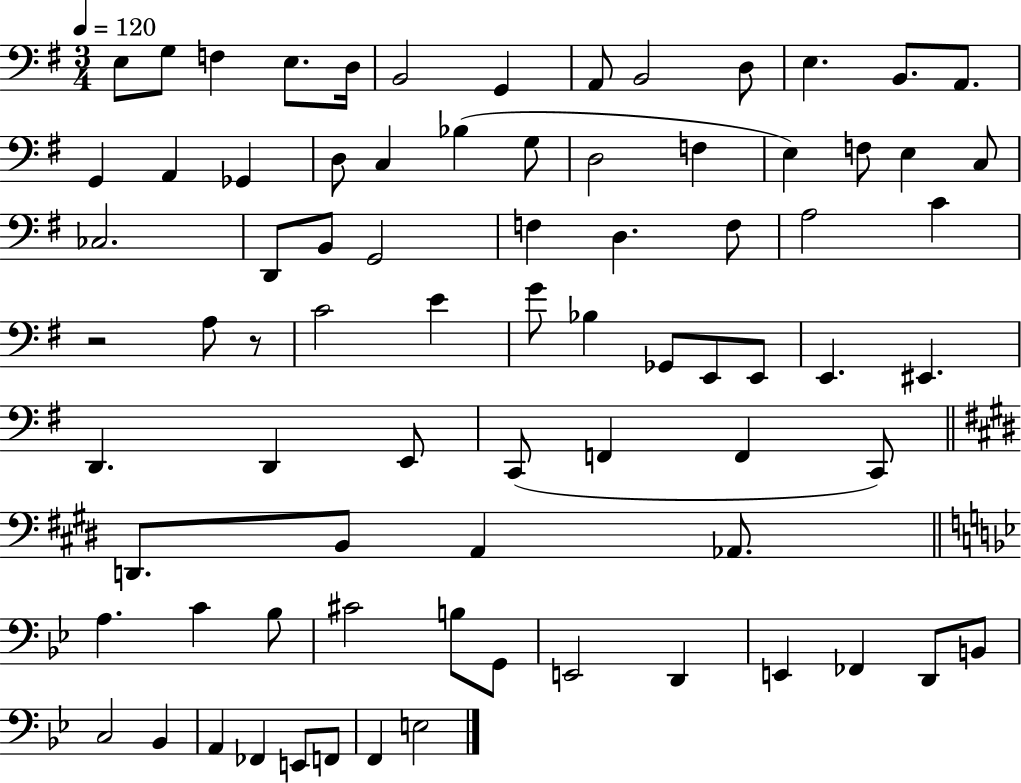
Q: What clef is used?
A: bass